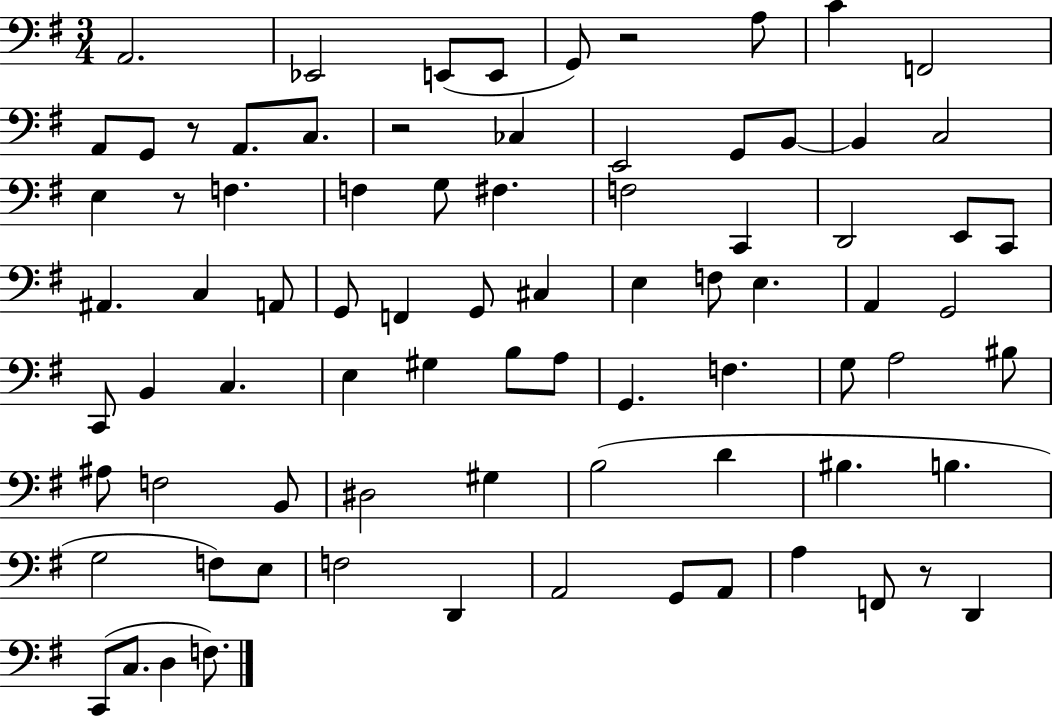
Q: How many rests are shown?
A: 5